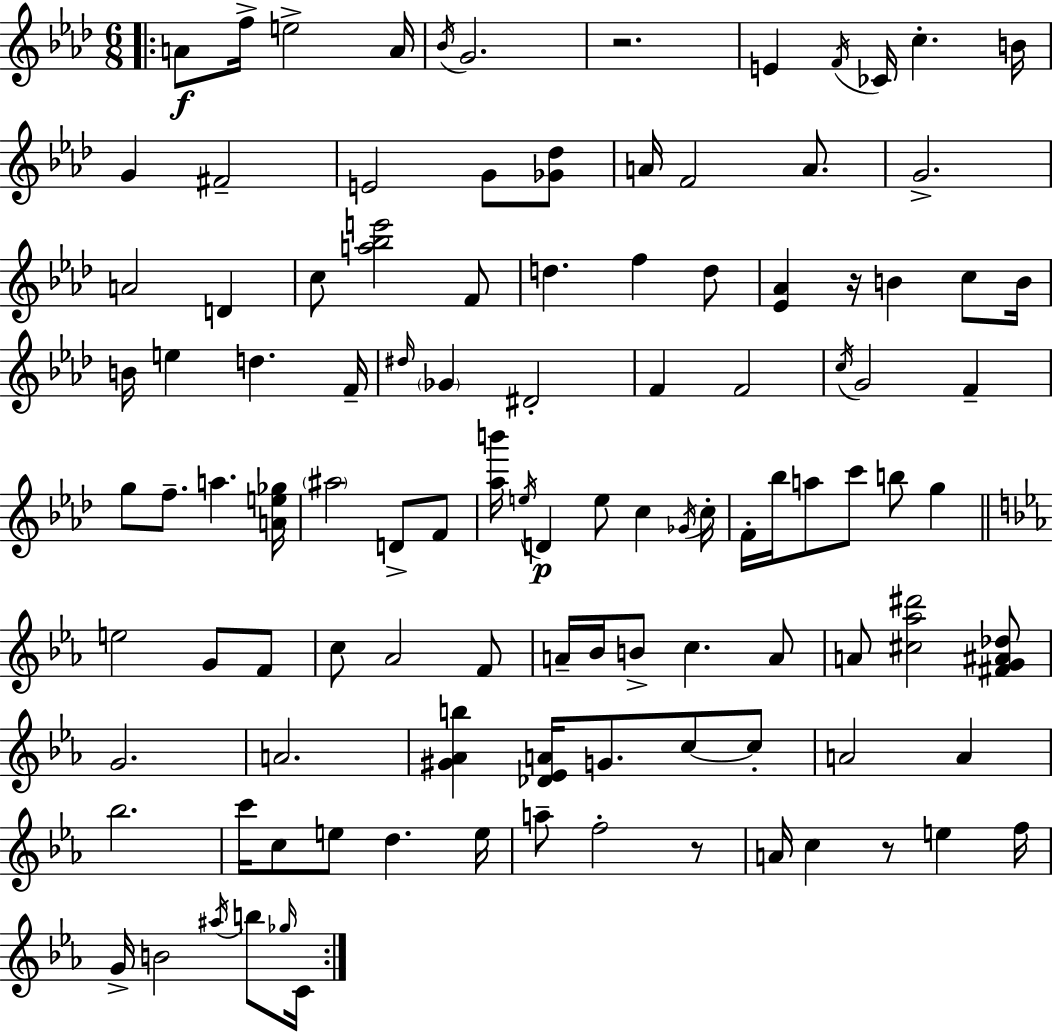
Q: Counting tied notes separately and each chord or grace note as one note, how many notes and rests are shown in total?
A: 109